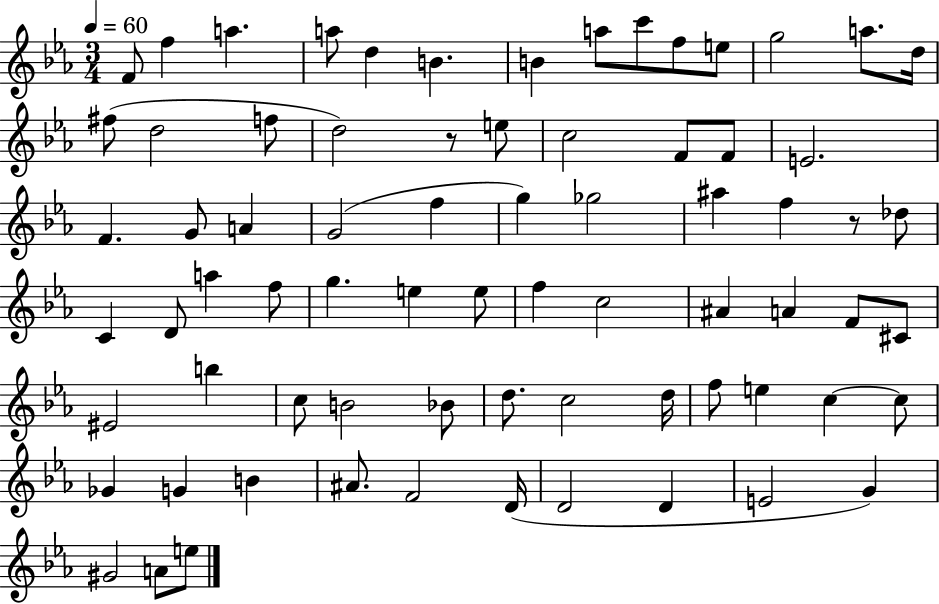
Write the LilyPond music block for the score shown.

{
  \clef treble
  \numericTimeSignature
  \time 3/4
  \key ees \major
  \tempo 4 = 60
  f'8 f''4 a''4. | a''8 d''4 b'4. | b'4 a''8 c'''8 f''8 e''8 | g''2 a''8. d''16 | \break fis''8( d''2 f''8 | d''2) r8 e''8 | c''2 f'8 f'8 | e'2. | \break f'4. g'8 a'4 | g'2( f''4 | g''4) ges''2 | ais''4 f''4 r8 des''8 | \break c'4 d'8 a''4 f''8 | g''4. e''4 e''8 | f''4 c''2 | ais'4 a'4 f'8 cis'8 | \break eis'2 b''4 | c''8 b'2 bes'8 | d''8. c''2 d''16 | f''8 e''4 c''4~ c''8 | \break ges'4 g'4 b'4 | ais'8. f'2 d'16( | d'2 d'4 | e'2 g'4) | \break gis'2 a'8 e''8 | \bar "|."
}